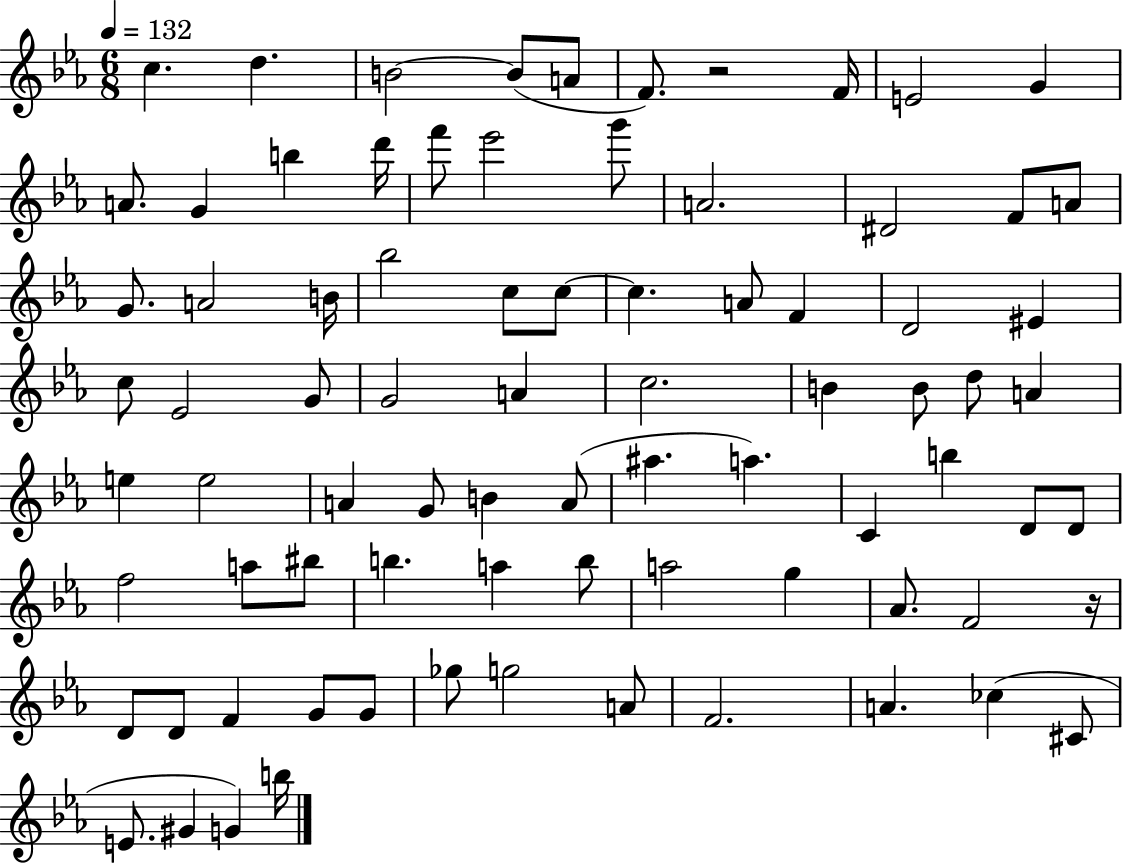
C5/q. D5/q. B4/h B4/e A4/e F4/e. R/h F4/s E4/h G4/q A4/e. G4/q B5/q D6/s F6/e Eb6/h G6/e A4/h. D#4/h F4/e A4/e G4/e. A4/h B4/s Bb5/h C5/e C5/e C5/q. A4/e F4/q D4/h E#4/q C5/e Eb4/h G4/e G4/h A4/q C5/h. B4/q B4/e D5/e A4/q E5/q E5/h A4/q G4/e B4/q A4/e A#5/q. A5/q. C4/q B5/q D4/e D4/e F5/h A5/e B#5/e B5/q. A5/q B5/e A5/h G5/q Ab4/e. F4/h R/s D4/e D4/e F4/q G4/e G4/e Gb5/e G5/h A4/e F4/h. A4/q. Cb5/q C#4/e E4/e. G#4/q G4/q B5/s